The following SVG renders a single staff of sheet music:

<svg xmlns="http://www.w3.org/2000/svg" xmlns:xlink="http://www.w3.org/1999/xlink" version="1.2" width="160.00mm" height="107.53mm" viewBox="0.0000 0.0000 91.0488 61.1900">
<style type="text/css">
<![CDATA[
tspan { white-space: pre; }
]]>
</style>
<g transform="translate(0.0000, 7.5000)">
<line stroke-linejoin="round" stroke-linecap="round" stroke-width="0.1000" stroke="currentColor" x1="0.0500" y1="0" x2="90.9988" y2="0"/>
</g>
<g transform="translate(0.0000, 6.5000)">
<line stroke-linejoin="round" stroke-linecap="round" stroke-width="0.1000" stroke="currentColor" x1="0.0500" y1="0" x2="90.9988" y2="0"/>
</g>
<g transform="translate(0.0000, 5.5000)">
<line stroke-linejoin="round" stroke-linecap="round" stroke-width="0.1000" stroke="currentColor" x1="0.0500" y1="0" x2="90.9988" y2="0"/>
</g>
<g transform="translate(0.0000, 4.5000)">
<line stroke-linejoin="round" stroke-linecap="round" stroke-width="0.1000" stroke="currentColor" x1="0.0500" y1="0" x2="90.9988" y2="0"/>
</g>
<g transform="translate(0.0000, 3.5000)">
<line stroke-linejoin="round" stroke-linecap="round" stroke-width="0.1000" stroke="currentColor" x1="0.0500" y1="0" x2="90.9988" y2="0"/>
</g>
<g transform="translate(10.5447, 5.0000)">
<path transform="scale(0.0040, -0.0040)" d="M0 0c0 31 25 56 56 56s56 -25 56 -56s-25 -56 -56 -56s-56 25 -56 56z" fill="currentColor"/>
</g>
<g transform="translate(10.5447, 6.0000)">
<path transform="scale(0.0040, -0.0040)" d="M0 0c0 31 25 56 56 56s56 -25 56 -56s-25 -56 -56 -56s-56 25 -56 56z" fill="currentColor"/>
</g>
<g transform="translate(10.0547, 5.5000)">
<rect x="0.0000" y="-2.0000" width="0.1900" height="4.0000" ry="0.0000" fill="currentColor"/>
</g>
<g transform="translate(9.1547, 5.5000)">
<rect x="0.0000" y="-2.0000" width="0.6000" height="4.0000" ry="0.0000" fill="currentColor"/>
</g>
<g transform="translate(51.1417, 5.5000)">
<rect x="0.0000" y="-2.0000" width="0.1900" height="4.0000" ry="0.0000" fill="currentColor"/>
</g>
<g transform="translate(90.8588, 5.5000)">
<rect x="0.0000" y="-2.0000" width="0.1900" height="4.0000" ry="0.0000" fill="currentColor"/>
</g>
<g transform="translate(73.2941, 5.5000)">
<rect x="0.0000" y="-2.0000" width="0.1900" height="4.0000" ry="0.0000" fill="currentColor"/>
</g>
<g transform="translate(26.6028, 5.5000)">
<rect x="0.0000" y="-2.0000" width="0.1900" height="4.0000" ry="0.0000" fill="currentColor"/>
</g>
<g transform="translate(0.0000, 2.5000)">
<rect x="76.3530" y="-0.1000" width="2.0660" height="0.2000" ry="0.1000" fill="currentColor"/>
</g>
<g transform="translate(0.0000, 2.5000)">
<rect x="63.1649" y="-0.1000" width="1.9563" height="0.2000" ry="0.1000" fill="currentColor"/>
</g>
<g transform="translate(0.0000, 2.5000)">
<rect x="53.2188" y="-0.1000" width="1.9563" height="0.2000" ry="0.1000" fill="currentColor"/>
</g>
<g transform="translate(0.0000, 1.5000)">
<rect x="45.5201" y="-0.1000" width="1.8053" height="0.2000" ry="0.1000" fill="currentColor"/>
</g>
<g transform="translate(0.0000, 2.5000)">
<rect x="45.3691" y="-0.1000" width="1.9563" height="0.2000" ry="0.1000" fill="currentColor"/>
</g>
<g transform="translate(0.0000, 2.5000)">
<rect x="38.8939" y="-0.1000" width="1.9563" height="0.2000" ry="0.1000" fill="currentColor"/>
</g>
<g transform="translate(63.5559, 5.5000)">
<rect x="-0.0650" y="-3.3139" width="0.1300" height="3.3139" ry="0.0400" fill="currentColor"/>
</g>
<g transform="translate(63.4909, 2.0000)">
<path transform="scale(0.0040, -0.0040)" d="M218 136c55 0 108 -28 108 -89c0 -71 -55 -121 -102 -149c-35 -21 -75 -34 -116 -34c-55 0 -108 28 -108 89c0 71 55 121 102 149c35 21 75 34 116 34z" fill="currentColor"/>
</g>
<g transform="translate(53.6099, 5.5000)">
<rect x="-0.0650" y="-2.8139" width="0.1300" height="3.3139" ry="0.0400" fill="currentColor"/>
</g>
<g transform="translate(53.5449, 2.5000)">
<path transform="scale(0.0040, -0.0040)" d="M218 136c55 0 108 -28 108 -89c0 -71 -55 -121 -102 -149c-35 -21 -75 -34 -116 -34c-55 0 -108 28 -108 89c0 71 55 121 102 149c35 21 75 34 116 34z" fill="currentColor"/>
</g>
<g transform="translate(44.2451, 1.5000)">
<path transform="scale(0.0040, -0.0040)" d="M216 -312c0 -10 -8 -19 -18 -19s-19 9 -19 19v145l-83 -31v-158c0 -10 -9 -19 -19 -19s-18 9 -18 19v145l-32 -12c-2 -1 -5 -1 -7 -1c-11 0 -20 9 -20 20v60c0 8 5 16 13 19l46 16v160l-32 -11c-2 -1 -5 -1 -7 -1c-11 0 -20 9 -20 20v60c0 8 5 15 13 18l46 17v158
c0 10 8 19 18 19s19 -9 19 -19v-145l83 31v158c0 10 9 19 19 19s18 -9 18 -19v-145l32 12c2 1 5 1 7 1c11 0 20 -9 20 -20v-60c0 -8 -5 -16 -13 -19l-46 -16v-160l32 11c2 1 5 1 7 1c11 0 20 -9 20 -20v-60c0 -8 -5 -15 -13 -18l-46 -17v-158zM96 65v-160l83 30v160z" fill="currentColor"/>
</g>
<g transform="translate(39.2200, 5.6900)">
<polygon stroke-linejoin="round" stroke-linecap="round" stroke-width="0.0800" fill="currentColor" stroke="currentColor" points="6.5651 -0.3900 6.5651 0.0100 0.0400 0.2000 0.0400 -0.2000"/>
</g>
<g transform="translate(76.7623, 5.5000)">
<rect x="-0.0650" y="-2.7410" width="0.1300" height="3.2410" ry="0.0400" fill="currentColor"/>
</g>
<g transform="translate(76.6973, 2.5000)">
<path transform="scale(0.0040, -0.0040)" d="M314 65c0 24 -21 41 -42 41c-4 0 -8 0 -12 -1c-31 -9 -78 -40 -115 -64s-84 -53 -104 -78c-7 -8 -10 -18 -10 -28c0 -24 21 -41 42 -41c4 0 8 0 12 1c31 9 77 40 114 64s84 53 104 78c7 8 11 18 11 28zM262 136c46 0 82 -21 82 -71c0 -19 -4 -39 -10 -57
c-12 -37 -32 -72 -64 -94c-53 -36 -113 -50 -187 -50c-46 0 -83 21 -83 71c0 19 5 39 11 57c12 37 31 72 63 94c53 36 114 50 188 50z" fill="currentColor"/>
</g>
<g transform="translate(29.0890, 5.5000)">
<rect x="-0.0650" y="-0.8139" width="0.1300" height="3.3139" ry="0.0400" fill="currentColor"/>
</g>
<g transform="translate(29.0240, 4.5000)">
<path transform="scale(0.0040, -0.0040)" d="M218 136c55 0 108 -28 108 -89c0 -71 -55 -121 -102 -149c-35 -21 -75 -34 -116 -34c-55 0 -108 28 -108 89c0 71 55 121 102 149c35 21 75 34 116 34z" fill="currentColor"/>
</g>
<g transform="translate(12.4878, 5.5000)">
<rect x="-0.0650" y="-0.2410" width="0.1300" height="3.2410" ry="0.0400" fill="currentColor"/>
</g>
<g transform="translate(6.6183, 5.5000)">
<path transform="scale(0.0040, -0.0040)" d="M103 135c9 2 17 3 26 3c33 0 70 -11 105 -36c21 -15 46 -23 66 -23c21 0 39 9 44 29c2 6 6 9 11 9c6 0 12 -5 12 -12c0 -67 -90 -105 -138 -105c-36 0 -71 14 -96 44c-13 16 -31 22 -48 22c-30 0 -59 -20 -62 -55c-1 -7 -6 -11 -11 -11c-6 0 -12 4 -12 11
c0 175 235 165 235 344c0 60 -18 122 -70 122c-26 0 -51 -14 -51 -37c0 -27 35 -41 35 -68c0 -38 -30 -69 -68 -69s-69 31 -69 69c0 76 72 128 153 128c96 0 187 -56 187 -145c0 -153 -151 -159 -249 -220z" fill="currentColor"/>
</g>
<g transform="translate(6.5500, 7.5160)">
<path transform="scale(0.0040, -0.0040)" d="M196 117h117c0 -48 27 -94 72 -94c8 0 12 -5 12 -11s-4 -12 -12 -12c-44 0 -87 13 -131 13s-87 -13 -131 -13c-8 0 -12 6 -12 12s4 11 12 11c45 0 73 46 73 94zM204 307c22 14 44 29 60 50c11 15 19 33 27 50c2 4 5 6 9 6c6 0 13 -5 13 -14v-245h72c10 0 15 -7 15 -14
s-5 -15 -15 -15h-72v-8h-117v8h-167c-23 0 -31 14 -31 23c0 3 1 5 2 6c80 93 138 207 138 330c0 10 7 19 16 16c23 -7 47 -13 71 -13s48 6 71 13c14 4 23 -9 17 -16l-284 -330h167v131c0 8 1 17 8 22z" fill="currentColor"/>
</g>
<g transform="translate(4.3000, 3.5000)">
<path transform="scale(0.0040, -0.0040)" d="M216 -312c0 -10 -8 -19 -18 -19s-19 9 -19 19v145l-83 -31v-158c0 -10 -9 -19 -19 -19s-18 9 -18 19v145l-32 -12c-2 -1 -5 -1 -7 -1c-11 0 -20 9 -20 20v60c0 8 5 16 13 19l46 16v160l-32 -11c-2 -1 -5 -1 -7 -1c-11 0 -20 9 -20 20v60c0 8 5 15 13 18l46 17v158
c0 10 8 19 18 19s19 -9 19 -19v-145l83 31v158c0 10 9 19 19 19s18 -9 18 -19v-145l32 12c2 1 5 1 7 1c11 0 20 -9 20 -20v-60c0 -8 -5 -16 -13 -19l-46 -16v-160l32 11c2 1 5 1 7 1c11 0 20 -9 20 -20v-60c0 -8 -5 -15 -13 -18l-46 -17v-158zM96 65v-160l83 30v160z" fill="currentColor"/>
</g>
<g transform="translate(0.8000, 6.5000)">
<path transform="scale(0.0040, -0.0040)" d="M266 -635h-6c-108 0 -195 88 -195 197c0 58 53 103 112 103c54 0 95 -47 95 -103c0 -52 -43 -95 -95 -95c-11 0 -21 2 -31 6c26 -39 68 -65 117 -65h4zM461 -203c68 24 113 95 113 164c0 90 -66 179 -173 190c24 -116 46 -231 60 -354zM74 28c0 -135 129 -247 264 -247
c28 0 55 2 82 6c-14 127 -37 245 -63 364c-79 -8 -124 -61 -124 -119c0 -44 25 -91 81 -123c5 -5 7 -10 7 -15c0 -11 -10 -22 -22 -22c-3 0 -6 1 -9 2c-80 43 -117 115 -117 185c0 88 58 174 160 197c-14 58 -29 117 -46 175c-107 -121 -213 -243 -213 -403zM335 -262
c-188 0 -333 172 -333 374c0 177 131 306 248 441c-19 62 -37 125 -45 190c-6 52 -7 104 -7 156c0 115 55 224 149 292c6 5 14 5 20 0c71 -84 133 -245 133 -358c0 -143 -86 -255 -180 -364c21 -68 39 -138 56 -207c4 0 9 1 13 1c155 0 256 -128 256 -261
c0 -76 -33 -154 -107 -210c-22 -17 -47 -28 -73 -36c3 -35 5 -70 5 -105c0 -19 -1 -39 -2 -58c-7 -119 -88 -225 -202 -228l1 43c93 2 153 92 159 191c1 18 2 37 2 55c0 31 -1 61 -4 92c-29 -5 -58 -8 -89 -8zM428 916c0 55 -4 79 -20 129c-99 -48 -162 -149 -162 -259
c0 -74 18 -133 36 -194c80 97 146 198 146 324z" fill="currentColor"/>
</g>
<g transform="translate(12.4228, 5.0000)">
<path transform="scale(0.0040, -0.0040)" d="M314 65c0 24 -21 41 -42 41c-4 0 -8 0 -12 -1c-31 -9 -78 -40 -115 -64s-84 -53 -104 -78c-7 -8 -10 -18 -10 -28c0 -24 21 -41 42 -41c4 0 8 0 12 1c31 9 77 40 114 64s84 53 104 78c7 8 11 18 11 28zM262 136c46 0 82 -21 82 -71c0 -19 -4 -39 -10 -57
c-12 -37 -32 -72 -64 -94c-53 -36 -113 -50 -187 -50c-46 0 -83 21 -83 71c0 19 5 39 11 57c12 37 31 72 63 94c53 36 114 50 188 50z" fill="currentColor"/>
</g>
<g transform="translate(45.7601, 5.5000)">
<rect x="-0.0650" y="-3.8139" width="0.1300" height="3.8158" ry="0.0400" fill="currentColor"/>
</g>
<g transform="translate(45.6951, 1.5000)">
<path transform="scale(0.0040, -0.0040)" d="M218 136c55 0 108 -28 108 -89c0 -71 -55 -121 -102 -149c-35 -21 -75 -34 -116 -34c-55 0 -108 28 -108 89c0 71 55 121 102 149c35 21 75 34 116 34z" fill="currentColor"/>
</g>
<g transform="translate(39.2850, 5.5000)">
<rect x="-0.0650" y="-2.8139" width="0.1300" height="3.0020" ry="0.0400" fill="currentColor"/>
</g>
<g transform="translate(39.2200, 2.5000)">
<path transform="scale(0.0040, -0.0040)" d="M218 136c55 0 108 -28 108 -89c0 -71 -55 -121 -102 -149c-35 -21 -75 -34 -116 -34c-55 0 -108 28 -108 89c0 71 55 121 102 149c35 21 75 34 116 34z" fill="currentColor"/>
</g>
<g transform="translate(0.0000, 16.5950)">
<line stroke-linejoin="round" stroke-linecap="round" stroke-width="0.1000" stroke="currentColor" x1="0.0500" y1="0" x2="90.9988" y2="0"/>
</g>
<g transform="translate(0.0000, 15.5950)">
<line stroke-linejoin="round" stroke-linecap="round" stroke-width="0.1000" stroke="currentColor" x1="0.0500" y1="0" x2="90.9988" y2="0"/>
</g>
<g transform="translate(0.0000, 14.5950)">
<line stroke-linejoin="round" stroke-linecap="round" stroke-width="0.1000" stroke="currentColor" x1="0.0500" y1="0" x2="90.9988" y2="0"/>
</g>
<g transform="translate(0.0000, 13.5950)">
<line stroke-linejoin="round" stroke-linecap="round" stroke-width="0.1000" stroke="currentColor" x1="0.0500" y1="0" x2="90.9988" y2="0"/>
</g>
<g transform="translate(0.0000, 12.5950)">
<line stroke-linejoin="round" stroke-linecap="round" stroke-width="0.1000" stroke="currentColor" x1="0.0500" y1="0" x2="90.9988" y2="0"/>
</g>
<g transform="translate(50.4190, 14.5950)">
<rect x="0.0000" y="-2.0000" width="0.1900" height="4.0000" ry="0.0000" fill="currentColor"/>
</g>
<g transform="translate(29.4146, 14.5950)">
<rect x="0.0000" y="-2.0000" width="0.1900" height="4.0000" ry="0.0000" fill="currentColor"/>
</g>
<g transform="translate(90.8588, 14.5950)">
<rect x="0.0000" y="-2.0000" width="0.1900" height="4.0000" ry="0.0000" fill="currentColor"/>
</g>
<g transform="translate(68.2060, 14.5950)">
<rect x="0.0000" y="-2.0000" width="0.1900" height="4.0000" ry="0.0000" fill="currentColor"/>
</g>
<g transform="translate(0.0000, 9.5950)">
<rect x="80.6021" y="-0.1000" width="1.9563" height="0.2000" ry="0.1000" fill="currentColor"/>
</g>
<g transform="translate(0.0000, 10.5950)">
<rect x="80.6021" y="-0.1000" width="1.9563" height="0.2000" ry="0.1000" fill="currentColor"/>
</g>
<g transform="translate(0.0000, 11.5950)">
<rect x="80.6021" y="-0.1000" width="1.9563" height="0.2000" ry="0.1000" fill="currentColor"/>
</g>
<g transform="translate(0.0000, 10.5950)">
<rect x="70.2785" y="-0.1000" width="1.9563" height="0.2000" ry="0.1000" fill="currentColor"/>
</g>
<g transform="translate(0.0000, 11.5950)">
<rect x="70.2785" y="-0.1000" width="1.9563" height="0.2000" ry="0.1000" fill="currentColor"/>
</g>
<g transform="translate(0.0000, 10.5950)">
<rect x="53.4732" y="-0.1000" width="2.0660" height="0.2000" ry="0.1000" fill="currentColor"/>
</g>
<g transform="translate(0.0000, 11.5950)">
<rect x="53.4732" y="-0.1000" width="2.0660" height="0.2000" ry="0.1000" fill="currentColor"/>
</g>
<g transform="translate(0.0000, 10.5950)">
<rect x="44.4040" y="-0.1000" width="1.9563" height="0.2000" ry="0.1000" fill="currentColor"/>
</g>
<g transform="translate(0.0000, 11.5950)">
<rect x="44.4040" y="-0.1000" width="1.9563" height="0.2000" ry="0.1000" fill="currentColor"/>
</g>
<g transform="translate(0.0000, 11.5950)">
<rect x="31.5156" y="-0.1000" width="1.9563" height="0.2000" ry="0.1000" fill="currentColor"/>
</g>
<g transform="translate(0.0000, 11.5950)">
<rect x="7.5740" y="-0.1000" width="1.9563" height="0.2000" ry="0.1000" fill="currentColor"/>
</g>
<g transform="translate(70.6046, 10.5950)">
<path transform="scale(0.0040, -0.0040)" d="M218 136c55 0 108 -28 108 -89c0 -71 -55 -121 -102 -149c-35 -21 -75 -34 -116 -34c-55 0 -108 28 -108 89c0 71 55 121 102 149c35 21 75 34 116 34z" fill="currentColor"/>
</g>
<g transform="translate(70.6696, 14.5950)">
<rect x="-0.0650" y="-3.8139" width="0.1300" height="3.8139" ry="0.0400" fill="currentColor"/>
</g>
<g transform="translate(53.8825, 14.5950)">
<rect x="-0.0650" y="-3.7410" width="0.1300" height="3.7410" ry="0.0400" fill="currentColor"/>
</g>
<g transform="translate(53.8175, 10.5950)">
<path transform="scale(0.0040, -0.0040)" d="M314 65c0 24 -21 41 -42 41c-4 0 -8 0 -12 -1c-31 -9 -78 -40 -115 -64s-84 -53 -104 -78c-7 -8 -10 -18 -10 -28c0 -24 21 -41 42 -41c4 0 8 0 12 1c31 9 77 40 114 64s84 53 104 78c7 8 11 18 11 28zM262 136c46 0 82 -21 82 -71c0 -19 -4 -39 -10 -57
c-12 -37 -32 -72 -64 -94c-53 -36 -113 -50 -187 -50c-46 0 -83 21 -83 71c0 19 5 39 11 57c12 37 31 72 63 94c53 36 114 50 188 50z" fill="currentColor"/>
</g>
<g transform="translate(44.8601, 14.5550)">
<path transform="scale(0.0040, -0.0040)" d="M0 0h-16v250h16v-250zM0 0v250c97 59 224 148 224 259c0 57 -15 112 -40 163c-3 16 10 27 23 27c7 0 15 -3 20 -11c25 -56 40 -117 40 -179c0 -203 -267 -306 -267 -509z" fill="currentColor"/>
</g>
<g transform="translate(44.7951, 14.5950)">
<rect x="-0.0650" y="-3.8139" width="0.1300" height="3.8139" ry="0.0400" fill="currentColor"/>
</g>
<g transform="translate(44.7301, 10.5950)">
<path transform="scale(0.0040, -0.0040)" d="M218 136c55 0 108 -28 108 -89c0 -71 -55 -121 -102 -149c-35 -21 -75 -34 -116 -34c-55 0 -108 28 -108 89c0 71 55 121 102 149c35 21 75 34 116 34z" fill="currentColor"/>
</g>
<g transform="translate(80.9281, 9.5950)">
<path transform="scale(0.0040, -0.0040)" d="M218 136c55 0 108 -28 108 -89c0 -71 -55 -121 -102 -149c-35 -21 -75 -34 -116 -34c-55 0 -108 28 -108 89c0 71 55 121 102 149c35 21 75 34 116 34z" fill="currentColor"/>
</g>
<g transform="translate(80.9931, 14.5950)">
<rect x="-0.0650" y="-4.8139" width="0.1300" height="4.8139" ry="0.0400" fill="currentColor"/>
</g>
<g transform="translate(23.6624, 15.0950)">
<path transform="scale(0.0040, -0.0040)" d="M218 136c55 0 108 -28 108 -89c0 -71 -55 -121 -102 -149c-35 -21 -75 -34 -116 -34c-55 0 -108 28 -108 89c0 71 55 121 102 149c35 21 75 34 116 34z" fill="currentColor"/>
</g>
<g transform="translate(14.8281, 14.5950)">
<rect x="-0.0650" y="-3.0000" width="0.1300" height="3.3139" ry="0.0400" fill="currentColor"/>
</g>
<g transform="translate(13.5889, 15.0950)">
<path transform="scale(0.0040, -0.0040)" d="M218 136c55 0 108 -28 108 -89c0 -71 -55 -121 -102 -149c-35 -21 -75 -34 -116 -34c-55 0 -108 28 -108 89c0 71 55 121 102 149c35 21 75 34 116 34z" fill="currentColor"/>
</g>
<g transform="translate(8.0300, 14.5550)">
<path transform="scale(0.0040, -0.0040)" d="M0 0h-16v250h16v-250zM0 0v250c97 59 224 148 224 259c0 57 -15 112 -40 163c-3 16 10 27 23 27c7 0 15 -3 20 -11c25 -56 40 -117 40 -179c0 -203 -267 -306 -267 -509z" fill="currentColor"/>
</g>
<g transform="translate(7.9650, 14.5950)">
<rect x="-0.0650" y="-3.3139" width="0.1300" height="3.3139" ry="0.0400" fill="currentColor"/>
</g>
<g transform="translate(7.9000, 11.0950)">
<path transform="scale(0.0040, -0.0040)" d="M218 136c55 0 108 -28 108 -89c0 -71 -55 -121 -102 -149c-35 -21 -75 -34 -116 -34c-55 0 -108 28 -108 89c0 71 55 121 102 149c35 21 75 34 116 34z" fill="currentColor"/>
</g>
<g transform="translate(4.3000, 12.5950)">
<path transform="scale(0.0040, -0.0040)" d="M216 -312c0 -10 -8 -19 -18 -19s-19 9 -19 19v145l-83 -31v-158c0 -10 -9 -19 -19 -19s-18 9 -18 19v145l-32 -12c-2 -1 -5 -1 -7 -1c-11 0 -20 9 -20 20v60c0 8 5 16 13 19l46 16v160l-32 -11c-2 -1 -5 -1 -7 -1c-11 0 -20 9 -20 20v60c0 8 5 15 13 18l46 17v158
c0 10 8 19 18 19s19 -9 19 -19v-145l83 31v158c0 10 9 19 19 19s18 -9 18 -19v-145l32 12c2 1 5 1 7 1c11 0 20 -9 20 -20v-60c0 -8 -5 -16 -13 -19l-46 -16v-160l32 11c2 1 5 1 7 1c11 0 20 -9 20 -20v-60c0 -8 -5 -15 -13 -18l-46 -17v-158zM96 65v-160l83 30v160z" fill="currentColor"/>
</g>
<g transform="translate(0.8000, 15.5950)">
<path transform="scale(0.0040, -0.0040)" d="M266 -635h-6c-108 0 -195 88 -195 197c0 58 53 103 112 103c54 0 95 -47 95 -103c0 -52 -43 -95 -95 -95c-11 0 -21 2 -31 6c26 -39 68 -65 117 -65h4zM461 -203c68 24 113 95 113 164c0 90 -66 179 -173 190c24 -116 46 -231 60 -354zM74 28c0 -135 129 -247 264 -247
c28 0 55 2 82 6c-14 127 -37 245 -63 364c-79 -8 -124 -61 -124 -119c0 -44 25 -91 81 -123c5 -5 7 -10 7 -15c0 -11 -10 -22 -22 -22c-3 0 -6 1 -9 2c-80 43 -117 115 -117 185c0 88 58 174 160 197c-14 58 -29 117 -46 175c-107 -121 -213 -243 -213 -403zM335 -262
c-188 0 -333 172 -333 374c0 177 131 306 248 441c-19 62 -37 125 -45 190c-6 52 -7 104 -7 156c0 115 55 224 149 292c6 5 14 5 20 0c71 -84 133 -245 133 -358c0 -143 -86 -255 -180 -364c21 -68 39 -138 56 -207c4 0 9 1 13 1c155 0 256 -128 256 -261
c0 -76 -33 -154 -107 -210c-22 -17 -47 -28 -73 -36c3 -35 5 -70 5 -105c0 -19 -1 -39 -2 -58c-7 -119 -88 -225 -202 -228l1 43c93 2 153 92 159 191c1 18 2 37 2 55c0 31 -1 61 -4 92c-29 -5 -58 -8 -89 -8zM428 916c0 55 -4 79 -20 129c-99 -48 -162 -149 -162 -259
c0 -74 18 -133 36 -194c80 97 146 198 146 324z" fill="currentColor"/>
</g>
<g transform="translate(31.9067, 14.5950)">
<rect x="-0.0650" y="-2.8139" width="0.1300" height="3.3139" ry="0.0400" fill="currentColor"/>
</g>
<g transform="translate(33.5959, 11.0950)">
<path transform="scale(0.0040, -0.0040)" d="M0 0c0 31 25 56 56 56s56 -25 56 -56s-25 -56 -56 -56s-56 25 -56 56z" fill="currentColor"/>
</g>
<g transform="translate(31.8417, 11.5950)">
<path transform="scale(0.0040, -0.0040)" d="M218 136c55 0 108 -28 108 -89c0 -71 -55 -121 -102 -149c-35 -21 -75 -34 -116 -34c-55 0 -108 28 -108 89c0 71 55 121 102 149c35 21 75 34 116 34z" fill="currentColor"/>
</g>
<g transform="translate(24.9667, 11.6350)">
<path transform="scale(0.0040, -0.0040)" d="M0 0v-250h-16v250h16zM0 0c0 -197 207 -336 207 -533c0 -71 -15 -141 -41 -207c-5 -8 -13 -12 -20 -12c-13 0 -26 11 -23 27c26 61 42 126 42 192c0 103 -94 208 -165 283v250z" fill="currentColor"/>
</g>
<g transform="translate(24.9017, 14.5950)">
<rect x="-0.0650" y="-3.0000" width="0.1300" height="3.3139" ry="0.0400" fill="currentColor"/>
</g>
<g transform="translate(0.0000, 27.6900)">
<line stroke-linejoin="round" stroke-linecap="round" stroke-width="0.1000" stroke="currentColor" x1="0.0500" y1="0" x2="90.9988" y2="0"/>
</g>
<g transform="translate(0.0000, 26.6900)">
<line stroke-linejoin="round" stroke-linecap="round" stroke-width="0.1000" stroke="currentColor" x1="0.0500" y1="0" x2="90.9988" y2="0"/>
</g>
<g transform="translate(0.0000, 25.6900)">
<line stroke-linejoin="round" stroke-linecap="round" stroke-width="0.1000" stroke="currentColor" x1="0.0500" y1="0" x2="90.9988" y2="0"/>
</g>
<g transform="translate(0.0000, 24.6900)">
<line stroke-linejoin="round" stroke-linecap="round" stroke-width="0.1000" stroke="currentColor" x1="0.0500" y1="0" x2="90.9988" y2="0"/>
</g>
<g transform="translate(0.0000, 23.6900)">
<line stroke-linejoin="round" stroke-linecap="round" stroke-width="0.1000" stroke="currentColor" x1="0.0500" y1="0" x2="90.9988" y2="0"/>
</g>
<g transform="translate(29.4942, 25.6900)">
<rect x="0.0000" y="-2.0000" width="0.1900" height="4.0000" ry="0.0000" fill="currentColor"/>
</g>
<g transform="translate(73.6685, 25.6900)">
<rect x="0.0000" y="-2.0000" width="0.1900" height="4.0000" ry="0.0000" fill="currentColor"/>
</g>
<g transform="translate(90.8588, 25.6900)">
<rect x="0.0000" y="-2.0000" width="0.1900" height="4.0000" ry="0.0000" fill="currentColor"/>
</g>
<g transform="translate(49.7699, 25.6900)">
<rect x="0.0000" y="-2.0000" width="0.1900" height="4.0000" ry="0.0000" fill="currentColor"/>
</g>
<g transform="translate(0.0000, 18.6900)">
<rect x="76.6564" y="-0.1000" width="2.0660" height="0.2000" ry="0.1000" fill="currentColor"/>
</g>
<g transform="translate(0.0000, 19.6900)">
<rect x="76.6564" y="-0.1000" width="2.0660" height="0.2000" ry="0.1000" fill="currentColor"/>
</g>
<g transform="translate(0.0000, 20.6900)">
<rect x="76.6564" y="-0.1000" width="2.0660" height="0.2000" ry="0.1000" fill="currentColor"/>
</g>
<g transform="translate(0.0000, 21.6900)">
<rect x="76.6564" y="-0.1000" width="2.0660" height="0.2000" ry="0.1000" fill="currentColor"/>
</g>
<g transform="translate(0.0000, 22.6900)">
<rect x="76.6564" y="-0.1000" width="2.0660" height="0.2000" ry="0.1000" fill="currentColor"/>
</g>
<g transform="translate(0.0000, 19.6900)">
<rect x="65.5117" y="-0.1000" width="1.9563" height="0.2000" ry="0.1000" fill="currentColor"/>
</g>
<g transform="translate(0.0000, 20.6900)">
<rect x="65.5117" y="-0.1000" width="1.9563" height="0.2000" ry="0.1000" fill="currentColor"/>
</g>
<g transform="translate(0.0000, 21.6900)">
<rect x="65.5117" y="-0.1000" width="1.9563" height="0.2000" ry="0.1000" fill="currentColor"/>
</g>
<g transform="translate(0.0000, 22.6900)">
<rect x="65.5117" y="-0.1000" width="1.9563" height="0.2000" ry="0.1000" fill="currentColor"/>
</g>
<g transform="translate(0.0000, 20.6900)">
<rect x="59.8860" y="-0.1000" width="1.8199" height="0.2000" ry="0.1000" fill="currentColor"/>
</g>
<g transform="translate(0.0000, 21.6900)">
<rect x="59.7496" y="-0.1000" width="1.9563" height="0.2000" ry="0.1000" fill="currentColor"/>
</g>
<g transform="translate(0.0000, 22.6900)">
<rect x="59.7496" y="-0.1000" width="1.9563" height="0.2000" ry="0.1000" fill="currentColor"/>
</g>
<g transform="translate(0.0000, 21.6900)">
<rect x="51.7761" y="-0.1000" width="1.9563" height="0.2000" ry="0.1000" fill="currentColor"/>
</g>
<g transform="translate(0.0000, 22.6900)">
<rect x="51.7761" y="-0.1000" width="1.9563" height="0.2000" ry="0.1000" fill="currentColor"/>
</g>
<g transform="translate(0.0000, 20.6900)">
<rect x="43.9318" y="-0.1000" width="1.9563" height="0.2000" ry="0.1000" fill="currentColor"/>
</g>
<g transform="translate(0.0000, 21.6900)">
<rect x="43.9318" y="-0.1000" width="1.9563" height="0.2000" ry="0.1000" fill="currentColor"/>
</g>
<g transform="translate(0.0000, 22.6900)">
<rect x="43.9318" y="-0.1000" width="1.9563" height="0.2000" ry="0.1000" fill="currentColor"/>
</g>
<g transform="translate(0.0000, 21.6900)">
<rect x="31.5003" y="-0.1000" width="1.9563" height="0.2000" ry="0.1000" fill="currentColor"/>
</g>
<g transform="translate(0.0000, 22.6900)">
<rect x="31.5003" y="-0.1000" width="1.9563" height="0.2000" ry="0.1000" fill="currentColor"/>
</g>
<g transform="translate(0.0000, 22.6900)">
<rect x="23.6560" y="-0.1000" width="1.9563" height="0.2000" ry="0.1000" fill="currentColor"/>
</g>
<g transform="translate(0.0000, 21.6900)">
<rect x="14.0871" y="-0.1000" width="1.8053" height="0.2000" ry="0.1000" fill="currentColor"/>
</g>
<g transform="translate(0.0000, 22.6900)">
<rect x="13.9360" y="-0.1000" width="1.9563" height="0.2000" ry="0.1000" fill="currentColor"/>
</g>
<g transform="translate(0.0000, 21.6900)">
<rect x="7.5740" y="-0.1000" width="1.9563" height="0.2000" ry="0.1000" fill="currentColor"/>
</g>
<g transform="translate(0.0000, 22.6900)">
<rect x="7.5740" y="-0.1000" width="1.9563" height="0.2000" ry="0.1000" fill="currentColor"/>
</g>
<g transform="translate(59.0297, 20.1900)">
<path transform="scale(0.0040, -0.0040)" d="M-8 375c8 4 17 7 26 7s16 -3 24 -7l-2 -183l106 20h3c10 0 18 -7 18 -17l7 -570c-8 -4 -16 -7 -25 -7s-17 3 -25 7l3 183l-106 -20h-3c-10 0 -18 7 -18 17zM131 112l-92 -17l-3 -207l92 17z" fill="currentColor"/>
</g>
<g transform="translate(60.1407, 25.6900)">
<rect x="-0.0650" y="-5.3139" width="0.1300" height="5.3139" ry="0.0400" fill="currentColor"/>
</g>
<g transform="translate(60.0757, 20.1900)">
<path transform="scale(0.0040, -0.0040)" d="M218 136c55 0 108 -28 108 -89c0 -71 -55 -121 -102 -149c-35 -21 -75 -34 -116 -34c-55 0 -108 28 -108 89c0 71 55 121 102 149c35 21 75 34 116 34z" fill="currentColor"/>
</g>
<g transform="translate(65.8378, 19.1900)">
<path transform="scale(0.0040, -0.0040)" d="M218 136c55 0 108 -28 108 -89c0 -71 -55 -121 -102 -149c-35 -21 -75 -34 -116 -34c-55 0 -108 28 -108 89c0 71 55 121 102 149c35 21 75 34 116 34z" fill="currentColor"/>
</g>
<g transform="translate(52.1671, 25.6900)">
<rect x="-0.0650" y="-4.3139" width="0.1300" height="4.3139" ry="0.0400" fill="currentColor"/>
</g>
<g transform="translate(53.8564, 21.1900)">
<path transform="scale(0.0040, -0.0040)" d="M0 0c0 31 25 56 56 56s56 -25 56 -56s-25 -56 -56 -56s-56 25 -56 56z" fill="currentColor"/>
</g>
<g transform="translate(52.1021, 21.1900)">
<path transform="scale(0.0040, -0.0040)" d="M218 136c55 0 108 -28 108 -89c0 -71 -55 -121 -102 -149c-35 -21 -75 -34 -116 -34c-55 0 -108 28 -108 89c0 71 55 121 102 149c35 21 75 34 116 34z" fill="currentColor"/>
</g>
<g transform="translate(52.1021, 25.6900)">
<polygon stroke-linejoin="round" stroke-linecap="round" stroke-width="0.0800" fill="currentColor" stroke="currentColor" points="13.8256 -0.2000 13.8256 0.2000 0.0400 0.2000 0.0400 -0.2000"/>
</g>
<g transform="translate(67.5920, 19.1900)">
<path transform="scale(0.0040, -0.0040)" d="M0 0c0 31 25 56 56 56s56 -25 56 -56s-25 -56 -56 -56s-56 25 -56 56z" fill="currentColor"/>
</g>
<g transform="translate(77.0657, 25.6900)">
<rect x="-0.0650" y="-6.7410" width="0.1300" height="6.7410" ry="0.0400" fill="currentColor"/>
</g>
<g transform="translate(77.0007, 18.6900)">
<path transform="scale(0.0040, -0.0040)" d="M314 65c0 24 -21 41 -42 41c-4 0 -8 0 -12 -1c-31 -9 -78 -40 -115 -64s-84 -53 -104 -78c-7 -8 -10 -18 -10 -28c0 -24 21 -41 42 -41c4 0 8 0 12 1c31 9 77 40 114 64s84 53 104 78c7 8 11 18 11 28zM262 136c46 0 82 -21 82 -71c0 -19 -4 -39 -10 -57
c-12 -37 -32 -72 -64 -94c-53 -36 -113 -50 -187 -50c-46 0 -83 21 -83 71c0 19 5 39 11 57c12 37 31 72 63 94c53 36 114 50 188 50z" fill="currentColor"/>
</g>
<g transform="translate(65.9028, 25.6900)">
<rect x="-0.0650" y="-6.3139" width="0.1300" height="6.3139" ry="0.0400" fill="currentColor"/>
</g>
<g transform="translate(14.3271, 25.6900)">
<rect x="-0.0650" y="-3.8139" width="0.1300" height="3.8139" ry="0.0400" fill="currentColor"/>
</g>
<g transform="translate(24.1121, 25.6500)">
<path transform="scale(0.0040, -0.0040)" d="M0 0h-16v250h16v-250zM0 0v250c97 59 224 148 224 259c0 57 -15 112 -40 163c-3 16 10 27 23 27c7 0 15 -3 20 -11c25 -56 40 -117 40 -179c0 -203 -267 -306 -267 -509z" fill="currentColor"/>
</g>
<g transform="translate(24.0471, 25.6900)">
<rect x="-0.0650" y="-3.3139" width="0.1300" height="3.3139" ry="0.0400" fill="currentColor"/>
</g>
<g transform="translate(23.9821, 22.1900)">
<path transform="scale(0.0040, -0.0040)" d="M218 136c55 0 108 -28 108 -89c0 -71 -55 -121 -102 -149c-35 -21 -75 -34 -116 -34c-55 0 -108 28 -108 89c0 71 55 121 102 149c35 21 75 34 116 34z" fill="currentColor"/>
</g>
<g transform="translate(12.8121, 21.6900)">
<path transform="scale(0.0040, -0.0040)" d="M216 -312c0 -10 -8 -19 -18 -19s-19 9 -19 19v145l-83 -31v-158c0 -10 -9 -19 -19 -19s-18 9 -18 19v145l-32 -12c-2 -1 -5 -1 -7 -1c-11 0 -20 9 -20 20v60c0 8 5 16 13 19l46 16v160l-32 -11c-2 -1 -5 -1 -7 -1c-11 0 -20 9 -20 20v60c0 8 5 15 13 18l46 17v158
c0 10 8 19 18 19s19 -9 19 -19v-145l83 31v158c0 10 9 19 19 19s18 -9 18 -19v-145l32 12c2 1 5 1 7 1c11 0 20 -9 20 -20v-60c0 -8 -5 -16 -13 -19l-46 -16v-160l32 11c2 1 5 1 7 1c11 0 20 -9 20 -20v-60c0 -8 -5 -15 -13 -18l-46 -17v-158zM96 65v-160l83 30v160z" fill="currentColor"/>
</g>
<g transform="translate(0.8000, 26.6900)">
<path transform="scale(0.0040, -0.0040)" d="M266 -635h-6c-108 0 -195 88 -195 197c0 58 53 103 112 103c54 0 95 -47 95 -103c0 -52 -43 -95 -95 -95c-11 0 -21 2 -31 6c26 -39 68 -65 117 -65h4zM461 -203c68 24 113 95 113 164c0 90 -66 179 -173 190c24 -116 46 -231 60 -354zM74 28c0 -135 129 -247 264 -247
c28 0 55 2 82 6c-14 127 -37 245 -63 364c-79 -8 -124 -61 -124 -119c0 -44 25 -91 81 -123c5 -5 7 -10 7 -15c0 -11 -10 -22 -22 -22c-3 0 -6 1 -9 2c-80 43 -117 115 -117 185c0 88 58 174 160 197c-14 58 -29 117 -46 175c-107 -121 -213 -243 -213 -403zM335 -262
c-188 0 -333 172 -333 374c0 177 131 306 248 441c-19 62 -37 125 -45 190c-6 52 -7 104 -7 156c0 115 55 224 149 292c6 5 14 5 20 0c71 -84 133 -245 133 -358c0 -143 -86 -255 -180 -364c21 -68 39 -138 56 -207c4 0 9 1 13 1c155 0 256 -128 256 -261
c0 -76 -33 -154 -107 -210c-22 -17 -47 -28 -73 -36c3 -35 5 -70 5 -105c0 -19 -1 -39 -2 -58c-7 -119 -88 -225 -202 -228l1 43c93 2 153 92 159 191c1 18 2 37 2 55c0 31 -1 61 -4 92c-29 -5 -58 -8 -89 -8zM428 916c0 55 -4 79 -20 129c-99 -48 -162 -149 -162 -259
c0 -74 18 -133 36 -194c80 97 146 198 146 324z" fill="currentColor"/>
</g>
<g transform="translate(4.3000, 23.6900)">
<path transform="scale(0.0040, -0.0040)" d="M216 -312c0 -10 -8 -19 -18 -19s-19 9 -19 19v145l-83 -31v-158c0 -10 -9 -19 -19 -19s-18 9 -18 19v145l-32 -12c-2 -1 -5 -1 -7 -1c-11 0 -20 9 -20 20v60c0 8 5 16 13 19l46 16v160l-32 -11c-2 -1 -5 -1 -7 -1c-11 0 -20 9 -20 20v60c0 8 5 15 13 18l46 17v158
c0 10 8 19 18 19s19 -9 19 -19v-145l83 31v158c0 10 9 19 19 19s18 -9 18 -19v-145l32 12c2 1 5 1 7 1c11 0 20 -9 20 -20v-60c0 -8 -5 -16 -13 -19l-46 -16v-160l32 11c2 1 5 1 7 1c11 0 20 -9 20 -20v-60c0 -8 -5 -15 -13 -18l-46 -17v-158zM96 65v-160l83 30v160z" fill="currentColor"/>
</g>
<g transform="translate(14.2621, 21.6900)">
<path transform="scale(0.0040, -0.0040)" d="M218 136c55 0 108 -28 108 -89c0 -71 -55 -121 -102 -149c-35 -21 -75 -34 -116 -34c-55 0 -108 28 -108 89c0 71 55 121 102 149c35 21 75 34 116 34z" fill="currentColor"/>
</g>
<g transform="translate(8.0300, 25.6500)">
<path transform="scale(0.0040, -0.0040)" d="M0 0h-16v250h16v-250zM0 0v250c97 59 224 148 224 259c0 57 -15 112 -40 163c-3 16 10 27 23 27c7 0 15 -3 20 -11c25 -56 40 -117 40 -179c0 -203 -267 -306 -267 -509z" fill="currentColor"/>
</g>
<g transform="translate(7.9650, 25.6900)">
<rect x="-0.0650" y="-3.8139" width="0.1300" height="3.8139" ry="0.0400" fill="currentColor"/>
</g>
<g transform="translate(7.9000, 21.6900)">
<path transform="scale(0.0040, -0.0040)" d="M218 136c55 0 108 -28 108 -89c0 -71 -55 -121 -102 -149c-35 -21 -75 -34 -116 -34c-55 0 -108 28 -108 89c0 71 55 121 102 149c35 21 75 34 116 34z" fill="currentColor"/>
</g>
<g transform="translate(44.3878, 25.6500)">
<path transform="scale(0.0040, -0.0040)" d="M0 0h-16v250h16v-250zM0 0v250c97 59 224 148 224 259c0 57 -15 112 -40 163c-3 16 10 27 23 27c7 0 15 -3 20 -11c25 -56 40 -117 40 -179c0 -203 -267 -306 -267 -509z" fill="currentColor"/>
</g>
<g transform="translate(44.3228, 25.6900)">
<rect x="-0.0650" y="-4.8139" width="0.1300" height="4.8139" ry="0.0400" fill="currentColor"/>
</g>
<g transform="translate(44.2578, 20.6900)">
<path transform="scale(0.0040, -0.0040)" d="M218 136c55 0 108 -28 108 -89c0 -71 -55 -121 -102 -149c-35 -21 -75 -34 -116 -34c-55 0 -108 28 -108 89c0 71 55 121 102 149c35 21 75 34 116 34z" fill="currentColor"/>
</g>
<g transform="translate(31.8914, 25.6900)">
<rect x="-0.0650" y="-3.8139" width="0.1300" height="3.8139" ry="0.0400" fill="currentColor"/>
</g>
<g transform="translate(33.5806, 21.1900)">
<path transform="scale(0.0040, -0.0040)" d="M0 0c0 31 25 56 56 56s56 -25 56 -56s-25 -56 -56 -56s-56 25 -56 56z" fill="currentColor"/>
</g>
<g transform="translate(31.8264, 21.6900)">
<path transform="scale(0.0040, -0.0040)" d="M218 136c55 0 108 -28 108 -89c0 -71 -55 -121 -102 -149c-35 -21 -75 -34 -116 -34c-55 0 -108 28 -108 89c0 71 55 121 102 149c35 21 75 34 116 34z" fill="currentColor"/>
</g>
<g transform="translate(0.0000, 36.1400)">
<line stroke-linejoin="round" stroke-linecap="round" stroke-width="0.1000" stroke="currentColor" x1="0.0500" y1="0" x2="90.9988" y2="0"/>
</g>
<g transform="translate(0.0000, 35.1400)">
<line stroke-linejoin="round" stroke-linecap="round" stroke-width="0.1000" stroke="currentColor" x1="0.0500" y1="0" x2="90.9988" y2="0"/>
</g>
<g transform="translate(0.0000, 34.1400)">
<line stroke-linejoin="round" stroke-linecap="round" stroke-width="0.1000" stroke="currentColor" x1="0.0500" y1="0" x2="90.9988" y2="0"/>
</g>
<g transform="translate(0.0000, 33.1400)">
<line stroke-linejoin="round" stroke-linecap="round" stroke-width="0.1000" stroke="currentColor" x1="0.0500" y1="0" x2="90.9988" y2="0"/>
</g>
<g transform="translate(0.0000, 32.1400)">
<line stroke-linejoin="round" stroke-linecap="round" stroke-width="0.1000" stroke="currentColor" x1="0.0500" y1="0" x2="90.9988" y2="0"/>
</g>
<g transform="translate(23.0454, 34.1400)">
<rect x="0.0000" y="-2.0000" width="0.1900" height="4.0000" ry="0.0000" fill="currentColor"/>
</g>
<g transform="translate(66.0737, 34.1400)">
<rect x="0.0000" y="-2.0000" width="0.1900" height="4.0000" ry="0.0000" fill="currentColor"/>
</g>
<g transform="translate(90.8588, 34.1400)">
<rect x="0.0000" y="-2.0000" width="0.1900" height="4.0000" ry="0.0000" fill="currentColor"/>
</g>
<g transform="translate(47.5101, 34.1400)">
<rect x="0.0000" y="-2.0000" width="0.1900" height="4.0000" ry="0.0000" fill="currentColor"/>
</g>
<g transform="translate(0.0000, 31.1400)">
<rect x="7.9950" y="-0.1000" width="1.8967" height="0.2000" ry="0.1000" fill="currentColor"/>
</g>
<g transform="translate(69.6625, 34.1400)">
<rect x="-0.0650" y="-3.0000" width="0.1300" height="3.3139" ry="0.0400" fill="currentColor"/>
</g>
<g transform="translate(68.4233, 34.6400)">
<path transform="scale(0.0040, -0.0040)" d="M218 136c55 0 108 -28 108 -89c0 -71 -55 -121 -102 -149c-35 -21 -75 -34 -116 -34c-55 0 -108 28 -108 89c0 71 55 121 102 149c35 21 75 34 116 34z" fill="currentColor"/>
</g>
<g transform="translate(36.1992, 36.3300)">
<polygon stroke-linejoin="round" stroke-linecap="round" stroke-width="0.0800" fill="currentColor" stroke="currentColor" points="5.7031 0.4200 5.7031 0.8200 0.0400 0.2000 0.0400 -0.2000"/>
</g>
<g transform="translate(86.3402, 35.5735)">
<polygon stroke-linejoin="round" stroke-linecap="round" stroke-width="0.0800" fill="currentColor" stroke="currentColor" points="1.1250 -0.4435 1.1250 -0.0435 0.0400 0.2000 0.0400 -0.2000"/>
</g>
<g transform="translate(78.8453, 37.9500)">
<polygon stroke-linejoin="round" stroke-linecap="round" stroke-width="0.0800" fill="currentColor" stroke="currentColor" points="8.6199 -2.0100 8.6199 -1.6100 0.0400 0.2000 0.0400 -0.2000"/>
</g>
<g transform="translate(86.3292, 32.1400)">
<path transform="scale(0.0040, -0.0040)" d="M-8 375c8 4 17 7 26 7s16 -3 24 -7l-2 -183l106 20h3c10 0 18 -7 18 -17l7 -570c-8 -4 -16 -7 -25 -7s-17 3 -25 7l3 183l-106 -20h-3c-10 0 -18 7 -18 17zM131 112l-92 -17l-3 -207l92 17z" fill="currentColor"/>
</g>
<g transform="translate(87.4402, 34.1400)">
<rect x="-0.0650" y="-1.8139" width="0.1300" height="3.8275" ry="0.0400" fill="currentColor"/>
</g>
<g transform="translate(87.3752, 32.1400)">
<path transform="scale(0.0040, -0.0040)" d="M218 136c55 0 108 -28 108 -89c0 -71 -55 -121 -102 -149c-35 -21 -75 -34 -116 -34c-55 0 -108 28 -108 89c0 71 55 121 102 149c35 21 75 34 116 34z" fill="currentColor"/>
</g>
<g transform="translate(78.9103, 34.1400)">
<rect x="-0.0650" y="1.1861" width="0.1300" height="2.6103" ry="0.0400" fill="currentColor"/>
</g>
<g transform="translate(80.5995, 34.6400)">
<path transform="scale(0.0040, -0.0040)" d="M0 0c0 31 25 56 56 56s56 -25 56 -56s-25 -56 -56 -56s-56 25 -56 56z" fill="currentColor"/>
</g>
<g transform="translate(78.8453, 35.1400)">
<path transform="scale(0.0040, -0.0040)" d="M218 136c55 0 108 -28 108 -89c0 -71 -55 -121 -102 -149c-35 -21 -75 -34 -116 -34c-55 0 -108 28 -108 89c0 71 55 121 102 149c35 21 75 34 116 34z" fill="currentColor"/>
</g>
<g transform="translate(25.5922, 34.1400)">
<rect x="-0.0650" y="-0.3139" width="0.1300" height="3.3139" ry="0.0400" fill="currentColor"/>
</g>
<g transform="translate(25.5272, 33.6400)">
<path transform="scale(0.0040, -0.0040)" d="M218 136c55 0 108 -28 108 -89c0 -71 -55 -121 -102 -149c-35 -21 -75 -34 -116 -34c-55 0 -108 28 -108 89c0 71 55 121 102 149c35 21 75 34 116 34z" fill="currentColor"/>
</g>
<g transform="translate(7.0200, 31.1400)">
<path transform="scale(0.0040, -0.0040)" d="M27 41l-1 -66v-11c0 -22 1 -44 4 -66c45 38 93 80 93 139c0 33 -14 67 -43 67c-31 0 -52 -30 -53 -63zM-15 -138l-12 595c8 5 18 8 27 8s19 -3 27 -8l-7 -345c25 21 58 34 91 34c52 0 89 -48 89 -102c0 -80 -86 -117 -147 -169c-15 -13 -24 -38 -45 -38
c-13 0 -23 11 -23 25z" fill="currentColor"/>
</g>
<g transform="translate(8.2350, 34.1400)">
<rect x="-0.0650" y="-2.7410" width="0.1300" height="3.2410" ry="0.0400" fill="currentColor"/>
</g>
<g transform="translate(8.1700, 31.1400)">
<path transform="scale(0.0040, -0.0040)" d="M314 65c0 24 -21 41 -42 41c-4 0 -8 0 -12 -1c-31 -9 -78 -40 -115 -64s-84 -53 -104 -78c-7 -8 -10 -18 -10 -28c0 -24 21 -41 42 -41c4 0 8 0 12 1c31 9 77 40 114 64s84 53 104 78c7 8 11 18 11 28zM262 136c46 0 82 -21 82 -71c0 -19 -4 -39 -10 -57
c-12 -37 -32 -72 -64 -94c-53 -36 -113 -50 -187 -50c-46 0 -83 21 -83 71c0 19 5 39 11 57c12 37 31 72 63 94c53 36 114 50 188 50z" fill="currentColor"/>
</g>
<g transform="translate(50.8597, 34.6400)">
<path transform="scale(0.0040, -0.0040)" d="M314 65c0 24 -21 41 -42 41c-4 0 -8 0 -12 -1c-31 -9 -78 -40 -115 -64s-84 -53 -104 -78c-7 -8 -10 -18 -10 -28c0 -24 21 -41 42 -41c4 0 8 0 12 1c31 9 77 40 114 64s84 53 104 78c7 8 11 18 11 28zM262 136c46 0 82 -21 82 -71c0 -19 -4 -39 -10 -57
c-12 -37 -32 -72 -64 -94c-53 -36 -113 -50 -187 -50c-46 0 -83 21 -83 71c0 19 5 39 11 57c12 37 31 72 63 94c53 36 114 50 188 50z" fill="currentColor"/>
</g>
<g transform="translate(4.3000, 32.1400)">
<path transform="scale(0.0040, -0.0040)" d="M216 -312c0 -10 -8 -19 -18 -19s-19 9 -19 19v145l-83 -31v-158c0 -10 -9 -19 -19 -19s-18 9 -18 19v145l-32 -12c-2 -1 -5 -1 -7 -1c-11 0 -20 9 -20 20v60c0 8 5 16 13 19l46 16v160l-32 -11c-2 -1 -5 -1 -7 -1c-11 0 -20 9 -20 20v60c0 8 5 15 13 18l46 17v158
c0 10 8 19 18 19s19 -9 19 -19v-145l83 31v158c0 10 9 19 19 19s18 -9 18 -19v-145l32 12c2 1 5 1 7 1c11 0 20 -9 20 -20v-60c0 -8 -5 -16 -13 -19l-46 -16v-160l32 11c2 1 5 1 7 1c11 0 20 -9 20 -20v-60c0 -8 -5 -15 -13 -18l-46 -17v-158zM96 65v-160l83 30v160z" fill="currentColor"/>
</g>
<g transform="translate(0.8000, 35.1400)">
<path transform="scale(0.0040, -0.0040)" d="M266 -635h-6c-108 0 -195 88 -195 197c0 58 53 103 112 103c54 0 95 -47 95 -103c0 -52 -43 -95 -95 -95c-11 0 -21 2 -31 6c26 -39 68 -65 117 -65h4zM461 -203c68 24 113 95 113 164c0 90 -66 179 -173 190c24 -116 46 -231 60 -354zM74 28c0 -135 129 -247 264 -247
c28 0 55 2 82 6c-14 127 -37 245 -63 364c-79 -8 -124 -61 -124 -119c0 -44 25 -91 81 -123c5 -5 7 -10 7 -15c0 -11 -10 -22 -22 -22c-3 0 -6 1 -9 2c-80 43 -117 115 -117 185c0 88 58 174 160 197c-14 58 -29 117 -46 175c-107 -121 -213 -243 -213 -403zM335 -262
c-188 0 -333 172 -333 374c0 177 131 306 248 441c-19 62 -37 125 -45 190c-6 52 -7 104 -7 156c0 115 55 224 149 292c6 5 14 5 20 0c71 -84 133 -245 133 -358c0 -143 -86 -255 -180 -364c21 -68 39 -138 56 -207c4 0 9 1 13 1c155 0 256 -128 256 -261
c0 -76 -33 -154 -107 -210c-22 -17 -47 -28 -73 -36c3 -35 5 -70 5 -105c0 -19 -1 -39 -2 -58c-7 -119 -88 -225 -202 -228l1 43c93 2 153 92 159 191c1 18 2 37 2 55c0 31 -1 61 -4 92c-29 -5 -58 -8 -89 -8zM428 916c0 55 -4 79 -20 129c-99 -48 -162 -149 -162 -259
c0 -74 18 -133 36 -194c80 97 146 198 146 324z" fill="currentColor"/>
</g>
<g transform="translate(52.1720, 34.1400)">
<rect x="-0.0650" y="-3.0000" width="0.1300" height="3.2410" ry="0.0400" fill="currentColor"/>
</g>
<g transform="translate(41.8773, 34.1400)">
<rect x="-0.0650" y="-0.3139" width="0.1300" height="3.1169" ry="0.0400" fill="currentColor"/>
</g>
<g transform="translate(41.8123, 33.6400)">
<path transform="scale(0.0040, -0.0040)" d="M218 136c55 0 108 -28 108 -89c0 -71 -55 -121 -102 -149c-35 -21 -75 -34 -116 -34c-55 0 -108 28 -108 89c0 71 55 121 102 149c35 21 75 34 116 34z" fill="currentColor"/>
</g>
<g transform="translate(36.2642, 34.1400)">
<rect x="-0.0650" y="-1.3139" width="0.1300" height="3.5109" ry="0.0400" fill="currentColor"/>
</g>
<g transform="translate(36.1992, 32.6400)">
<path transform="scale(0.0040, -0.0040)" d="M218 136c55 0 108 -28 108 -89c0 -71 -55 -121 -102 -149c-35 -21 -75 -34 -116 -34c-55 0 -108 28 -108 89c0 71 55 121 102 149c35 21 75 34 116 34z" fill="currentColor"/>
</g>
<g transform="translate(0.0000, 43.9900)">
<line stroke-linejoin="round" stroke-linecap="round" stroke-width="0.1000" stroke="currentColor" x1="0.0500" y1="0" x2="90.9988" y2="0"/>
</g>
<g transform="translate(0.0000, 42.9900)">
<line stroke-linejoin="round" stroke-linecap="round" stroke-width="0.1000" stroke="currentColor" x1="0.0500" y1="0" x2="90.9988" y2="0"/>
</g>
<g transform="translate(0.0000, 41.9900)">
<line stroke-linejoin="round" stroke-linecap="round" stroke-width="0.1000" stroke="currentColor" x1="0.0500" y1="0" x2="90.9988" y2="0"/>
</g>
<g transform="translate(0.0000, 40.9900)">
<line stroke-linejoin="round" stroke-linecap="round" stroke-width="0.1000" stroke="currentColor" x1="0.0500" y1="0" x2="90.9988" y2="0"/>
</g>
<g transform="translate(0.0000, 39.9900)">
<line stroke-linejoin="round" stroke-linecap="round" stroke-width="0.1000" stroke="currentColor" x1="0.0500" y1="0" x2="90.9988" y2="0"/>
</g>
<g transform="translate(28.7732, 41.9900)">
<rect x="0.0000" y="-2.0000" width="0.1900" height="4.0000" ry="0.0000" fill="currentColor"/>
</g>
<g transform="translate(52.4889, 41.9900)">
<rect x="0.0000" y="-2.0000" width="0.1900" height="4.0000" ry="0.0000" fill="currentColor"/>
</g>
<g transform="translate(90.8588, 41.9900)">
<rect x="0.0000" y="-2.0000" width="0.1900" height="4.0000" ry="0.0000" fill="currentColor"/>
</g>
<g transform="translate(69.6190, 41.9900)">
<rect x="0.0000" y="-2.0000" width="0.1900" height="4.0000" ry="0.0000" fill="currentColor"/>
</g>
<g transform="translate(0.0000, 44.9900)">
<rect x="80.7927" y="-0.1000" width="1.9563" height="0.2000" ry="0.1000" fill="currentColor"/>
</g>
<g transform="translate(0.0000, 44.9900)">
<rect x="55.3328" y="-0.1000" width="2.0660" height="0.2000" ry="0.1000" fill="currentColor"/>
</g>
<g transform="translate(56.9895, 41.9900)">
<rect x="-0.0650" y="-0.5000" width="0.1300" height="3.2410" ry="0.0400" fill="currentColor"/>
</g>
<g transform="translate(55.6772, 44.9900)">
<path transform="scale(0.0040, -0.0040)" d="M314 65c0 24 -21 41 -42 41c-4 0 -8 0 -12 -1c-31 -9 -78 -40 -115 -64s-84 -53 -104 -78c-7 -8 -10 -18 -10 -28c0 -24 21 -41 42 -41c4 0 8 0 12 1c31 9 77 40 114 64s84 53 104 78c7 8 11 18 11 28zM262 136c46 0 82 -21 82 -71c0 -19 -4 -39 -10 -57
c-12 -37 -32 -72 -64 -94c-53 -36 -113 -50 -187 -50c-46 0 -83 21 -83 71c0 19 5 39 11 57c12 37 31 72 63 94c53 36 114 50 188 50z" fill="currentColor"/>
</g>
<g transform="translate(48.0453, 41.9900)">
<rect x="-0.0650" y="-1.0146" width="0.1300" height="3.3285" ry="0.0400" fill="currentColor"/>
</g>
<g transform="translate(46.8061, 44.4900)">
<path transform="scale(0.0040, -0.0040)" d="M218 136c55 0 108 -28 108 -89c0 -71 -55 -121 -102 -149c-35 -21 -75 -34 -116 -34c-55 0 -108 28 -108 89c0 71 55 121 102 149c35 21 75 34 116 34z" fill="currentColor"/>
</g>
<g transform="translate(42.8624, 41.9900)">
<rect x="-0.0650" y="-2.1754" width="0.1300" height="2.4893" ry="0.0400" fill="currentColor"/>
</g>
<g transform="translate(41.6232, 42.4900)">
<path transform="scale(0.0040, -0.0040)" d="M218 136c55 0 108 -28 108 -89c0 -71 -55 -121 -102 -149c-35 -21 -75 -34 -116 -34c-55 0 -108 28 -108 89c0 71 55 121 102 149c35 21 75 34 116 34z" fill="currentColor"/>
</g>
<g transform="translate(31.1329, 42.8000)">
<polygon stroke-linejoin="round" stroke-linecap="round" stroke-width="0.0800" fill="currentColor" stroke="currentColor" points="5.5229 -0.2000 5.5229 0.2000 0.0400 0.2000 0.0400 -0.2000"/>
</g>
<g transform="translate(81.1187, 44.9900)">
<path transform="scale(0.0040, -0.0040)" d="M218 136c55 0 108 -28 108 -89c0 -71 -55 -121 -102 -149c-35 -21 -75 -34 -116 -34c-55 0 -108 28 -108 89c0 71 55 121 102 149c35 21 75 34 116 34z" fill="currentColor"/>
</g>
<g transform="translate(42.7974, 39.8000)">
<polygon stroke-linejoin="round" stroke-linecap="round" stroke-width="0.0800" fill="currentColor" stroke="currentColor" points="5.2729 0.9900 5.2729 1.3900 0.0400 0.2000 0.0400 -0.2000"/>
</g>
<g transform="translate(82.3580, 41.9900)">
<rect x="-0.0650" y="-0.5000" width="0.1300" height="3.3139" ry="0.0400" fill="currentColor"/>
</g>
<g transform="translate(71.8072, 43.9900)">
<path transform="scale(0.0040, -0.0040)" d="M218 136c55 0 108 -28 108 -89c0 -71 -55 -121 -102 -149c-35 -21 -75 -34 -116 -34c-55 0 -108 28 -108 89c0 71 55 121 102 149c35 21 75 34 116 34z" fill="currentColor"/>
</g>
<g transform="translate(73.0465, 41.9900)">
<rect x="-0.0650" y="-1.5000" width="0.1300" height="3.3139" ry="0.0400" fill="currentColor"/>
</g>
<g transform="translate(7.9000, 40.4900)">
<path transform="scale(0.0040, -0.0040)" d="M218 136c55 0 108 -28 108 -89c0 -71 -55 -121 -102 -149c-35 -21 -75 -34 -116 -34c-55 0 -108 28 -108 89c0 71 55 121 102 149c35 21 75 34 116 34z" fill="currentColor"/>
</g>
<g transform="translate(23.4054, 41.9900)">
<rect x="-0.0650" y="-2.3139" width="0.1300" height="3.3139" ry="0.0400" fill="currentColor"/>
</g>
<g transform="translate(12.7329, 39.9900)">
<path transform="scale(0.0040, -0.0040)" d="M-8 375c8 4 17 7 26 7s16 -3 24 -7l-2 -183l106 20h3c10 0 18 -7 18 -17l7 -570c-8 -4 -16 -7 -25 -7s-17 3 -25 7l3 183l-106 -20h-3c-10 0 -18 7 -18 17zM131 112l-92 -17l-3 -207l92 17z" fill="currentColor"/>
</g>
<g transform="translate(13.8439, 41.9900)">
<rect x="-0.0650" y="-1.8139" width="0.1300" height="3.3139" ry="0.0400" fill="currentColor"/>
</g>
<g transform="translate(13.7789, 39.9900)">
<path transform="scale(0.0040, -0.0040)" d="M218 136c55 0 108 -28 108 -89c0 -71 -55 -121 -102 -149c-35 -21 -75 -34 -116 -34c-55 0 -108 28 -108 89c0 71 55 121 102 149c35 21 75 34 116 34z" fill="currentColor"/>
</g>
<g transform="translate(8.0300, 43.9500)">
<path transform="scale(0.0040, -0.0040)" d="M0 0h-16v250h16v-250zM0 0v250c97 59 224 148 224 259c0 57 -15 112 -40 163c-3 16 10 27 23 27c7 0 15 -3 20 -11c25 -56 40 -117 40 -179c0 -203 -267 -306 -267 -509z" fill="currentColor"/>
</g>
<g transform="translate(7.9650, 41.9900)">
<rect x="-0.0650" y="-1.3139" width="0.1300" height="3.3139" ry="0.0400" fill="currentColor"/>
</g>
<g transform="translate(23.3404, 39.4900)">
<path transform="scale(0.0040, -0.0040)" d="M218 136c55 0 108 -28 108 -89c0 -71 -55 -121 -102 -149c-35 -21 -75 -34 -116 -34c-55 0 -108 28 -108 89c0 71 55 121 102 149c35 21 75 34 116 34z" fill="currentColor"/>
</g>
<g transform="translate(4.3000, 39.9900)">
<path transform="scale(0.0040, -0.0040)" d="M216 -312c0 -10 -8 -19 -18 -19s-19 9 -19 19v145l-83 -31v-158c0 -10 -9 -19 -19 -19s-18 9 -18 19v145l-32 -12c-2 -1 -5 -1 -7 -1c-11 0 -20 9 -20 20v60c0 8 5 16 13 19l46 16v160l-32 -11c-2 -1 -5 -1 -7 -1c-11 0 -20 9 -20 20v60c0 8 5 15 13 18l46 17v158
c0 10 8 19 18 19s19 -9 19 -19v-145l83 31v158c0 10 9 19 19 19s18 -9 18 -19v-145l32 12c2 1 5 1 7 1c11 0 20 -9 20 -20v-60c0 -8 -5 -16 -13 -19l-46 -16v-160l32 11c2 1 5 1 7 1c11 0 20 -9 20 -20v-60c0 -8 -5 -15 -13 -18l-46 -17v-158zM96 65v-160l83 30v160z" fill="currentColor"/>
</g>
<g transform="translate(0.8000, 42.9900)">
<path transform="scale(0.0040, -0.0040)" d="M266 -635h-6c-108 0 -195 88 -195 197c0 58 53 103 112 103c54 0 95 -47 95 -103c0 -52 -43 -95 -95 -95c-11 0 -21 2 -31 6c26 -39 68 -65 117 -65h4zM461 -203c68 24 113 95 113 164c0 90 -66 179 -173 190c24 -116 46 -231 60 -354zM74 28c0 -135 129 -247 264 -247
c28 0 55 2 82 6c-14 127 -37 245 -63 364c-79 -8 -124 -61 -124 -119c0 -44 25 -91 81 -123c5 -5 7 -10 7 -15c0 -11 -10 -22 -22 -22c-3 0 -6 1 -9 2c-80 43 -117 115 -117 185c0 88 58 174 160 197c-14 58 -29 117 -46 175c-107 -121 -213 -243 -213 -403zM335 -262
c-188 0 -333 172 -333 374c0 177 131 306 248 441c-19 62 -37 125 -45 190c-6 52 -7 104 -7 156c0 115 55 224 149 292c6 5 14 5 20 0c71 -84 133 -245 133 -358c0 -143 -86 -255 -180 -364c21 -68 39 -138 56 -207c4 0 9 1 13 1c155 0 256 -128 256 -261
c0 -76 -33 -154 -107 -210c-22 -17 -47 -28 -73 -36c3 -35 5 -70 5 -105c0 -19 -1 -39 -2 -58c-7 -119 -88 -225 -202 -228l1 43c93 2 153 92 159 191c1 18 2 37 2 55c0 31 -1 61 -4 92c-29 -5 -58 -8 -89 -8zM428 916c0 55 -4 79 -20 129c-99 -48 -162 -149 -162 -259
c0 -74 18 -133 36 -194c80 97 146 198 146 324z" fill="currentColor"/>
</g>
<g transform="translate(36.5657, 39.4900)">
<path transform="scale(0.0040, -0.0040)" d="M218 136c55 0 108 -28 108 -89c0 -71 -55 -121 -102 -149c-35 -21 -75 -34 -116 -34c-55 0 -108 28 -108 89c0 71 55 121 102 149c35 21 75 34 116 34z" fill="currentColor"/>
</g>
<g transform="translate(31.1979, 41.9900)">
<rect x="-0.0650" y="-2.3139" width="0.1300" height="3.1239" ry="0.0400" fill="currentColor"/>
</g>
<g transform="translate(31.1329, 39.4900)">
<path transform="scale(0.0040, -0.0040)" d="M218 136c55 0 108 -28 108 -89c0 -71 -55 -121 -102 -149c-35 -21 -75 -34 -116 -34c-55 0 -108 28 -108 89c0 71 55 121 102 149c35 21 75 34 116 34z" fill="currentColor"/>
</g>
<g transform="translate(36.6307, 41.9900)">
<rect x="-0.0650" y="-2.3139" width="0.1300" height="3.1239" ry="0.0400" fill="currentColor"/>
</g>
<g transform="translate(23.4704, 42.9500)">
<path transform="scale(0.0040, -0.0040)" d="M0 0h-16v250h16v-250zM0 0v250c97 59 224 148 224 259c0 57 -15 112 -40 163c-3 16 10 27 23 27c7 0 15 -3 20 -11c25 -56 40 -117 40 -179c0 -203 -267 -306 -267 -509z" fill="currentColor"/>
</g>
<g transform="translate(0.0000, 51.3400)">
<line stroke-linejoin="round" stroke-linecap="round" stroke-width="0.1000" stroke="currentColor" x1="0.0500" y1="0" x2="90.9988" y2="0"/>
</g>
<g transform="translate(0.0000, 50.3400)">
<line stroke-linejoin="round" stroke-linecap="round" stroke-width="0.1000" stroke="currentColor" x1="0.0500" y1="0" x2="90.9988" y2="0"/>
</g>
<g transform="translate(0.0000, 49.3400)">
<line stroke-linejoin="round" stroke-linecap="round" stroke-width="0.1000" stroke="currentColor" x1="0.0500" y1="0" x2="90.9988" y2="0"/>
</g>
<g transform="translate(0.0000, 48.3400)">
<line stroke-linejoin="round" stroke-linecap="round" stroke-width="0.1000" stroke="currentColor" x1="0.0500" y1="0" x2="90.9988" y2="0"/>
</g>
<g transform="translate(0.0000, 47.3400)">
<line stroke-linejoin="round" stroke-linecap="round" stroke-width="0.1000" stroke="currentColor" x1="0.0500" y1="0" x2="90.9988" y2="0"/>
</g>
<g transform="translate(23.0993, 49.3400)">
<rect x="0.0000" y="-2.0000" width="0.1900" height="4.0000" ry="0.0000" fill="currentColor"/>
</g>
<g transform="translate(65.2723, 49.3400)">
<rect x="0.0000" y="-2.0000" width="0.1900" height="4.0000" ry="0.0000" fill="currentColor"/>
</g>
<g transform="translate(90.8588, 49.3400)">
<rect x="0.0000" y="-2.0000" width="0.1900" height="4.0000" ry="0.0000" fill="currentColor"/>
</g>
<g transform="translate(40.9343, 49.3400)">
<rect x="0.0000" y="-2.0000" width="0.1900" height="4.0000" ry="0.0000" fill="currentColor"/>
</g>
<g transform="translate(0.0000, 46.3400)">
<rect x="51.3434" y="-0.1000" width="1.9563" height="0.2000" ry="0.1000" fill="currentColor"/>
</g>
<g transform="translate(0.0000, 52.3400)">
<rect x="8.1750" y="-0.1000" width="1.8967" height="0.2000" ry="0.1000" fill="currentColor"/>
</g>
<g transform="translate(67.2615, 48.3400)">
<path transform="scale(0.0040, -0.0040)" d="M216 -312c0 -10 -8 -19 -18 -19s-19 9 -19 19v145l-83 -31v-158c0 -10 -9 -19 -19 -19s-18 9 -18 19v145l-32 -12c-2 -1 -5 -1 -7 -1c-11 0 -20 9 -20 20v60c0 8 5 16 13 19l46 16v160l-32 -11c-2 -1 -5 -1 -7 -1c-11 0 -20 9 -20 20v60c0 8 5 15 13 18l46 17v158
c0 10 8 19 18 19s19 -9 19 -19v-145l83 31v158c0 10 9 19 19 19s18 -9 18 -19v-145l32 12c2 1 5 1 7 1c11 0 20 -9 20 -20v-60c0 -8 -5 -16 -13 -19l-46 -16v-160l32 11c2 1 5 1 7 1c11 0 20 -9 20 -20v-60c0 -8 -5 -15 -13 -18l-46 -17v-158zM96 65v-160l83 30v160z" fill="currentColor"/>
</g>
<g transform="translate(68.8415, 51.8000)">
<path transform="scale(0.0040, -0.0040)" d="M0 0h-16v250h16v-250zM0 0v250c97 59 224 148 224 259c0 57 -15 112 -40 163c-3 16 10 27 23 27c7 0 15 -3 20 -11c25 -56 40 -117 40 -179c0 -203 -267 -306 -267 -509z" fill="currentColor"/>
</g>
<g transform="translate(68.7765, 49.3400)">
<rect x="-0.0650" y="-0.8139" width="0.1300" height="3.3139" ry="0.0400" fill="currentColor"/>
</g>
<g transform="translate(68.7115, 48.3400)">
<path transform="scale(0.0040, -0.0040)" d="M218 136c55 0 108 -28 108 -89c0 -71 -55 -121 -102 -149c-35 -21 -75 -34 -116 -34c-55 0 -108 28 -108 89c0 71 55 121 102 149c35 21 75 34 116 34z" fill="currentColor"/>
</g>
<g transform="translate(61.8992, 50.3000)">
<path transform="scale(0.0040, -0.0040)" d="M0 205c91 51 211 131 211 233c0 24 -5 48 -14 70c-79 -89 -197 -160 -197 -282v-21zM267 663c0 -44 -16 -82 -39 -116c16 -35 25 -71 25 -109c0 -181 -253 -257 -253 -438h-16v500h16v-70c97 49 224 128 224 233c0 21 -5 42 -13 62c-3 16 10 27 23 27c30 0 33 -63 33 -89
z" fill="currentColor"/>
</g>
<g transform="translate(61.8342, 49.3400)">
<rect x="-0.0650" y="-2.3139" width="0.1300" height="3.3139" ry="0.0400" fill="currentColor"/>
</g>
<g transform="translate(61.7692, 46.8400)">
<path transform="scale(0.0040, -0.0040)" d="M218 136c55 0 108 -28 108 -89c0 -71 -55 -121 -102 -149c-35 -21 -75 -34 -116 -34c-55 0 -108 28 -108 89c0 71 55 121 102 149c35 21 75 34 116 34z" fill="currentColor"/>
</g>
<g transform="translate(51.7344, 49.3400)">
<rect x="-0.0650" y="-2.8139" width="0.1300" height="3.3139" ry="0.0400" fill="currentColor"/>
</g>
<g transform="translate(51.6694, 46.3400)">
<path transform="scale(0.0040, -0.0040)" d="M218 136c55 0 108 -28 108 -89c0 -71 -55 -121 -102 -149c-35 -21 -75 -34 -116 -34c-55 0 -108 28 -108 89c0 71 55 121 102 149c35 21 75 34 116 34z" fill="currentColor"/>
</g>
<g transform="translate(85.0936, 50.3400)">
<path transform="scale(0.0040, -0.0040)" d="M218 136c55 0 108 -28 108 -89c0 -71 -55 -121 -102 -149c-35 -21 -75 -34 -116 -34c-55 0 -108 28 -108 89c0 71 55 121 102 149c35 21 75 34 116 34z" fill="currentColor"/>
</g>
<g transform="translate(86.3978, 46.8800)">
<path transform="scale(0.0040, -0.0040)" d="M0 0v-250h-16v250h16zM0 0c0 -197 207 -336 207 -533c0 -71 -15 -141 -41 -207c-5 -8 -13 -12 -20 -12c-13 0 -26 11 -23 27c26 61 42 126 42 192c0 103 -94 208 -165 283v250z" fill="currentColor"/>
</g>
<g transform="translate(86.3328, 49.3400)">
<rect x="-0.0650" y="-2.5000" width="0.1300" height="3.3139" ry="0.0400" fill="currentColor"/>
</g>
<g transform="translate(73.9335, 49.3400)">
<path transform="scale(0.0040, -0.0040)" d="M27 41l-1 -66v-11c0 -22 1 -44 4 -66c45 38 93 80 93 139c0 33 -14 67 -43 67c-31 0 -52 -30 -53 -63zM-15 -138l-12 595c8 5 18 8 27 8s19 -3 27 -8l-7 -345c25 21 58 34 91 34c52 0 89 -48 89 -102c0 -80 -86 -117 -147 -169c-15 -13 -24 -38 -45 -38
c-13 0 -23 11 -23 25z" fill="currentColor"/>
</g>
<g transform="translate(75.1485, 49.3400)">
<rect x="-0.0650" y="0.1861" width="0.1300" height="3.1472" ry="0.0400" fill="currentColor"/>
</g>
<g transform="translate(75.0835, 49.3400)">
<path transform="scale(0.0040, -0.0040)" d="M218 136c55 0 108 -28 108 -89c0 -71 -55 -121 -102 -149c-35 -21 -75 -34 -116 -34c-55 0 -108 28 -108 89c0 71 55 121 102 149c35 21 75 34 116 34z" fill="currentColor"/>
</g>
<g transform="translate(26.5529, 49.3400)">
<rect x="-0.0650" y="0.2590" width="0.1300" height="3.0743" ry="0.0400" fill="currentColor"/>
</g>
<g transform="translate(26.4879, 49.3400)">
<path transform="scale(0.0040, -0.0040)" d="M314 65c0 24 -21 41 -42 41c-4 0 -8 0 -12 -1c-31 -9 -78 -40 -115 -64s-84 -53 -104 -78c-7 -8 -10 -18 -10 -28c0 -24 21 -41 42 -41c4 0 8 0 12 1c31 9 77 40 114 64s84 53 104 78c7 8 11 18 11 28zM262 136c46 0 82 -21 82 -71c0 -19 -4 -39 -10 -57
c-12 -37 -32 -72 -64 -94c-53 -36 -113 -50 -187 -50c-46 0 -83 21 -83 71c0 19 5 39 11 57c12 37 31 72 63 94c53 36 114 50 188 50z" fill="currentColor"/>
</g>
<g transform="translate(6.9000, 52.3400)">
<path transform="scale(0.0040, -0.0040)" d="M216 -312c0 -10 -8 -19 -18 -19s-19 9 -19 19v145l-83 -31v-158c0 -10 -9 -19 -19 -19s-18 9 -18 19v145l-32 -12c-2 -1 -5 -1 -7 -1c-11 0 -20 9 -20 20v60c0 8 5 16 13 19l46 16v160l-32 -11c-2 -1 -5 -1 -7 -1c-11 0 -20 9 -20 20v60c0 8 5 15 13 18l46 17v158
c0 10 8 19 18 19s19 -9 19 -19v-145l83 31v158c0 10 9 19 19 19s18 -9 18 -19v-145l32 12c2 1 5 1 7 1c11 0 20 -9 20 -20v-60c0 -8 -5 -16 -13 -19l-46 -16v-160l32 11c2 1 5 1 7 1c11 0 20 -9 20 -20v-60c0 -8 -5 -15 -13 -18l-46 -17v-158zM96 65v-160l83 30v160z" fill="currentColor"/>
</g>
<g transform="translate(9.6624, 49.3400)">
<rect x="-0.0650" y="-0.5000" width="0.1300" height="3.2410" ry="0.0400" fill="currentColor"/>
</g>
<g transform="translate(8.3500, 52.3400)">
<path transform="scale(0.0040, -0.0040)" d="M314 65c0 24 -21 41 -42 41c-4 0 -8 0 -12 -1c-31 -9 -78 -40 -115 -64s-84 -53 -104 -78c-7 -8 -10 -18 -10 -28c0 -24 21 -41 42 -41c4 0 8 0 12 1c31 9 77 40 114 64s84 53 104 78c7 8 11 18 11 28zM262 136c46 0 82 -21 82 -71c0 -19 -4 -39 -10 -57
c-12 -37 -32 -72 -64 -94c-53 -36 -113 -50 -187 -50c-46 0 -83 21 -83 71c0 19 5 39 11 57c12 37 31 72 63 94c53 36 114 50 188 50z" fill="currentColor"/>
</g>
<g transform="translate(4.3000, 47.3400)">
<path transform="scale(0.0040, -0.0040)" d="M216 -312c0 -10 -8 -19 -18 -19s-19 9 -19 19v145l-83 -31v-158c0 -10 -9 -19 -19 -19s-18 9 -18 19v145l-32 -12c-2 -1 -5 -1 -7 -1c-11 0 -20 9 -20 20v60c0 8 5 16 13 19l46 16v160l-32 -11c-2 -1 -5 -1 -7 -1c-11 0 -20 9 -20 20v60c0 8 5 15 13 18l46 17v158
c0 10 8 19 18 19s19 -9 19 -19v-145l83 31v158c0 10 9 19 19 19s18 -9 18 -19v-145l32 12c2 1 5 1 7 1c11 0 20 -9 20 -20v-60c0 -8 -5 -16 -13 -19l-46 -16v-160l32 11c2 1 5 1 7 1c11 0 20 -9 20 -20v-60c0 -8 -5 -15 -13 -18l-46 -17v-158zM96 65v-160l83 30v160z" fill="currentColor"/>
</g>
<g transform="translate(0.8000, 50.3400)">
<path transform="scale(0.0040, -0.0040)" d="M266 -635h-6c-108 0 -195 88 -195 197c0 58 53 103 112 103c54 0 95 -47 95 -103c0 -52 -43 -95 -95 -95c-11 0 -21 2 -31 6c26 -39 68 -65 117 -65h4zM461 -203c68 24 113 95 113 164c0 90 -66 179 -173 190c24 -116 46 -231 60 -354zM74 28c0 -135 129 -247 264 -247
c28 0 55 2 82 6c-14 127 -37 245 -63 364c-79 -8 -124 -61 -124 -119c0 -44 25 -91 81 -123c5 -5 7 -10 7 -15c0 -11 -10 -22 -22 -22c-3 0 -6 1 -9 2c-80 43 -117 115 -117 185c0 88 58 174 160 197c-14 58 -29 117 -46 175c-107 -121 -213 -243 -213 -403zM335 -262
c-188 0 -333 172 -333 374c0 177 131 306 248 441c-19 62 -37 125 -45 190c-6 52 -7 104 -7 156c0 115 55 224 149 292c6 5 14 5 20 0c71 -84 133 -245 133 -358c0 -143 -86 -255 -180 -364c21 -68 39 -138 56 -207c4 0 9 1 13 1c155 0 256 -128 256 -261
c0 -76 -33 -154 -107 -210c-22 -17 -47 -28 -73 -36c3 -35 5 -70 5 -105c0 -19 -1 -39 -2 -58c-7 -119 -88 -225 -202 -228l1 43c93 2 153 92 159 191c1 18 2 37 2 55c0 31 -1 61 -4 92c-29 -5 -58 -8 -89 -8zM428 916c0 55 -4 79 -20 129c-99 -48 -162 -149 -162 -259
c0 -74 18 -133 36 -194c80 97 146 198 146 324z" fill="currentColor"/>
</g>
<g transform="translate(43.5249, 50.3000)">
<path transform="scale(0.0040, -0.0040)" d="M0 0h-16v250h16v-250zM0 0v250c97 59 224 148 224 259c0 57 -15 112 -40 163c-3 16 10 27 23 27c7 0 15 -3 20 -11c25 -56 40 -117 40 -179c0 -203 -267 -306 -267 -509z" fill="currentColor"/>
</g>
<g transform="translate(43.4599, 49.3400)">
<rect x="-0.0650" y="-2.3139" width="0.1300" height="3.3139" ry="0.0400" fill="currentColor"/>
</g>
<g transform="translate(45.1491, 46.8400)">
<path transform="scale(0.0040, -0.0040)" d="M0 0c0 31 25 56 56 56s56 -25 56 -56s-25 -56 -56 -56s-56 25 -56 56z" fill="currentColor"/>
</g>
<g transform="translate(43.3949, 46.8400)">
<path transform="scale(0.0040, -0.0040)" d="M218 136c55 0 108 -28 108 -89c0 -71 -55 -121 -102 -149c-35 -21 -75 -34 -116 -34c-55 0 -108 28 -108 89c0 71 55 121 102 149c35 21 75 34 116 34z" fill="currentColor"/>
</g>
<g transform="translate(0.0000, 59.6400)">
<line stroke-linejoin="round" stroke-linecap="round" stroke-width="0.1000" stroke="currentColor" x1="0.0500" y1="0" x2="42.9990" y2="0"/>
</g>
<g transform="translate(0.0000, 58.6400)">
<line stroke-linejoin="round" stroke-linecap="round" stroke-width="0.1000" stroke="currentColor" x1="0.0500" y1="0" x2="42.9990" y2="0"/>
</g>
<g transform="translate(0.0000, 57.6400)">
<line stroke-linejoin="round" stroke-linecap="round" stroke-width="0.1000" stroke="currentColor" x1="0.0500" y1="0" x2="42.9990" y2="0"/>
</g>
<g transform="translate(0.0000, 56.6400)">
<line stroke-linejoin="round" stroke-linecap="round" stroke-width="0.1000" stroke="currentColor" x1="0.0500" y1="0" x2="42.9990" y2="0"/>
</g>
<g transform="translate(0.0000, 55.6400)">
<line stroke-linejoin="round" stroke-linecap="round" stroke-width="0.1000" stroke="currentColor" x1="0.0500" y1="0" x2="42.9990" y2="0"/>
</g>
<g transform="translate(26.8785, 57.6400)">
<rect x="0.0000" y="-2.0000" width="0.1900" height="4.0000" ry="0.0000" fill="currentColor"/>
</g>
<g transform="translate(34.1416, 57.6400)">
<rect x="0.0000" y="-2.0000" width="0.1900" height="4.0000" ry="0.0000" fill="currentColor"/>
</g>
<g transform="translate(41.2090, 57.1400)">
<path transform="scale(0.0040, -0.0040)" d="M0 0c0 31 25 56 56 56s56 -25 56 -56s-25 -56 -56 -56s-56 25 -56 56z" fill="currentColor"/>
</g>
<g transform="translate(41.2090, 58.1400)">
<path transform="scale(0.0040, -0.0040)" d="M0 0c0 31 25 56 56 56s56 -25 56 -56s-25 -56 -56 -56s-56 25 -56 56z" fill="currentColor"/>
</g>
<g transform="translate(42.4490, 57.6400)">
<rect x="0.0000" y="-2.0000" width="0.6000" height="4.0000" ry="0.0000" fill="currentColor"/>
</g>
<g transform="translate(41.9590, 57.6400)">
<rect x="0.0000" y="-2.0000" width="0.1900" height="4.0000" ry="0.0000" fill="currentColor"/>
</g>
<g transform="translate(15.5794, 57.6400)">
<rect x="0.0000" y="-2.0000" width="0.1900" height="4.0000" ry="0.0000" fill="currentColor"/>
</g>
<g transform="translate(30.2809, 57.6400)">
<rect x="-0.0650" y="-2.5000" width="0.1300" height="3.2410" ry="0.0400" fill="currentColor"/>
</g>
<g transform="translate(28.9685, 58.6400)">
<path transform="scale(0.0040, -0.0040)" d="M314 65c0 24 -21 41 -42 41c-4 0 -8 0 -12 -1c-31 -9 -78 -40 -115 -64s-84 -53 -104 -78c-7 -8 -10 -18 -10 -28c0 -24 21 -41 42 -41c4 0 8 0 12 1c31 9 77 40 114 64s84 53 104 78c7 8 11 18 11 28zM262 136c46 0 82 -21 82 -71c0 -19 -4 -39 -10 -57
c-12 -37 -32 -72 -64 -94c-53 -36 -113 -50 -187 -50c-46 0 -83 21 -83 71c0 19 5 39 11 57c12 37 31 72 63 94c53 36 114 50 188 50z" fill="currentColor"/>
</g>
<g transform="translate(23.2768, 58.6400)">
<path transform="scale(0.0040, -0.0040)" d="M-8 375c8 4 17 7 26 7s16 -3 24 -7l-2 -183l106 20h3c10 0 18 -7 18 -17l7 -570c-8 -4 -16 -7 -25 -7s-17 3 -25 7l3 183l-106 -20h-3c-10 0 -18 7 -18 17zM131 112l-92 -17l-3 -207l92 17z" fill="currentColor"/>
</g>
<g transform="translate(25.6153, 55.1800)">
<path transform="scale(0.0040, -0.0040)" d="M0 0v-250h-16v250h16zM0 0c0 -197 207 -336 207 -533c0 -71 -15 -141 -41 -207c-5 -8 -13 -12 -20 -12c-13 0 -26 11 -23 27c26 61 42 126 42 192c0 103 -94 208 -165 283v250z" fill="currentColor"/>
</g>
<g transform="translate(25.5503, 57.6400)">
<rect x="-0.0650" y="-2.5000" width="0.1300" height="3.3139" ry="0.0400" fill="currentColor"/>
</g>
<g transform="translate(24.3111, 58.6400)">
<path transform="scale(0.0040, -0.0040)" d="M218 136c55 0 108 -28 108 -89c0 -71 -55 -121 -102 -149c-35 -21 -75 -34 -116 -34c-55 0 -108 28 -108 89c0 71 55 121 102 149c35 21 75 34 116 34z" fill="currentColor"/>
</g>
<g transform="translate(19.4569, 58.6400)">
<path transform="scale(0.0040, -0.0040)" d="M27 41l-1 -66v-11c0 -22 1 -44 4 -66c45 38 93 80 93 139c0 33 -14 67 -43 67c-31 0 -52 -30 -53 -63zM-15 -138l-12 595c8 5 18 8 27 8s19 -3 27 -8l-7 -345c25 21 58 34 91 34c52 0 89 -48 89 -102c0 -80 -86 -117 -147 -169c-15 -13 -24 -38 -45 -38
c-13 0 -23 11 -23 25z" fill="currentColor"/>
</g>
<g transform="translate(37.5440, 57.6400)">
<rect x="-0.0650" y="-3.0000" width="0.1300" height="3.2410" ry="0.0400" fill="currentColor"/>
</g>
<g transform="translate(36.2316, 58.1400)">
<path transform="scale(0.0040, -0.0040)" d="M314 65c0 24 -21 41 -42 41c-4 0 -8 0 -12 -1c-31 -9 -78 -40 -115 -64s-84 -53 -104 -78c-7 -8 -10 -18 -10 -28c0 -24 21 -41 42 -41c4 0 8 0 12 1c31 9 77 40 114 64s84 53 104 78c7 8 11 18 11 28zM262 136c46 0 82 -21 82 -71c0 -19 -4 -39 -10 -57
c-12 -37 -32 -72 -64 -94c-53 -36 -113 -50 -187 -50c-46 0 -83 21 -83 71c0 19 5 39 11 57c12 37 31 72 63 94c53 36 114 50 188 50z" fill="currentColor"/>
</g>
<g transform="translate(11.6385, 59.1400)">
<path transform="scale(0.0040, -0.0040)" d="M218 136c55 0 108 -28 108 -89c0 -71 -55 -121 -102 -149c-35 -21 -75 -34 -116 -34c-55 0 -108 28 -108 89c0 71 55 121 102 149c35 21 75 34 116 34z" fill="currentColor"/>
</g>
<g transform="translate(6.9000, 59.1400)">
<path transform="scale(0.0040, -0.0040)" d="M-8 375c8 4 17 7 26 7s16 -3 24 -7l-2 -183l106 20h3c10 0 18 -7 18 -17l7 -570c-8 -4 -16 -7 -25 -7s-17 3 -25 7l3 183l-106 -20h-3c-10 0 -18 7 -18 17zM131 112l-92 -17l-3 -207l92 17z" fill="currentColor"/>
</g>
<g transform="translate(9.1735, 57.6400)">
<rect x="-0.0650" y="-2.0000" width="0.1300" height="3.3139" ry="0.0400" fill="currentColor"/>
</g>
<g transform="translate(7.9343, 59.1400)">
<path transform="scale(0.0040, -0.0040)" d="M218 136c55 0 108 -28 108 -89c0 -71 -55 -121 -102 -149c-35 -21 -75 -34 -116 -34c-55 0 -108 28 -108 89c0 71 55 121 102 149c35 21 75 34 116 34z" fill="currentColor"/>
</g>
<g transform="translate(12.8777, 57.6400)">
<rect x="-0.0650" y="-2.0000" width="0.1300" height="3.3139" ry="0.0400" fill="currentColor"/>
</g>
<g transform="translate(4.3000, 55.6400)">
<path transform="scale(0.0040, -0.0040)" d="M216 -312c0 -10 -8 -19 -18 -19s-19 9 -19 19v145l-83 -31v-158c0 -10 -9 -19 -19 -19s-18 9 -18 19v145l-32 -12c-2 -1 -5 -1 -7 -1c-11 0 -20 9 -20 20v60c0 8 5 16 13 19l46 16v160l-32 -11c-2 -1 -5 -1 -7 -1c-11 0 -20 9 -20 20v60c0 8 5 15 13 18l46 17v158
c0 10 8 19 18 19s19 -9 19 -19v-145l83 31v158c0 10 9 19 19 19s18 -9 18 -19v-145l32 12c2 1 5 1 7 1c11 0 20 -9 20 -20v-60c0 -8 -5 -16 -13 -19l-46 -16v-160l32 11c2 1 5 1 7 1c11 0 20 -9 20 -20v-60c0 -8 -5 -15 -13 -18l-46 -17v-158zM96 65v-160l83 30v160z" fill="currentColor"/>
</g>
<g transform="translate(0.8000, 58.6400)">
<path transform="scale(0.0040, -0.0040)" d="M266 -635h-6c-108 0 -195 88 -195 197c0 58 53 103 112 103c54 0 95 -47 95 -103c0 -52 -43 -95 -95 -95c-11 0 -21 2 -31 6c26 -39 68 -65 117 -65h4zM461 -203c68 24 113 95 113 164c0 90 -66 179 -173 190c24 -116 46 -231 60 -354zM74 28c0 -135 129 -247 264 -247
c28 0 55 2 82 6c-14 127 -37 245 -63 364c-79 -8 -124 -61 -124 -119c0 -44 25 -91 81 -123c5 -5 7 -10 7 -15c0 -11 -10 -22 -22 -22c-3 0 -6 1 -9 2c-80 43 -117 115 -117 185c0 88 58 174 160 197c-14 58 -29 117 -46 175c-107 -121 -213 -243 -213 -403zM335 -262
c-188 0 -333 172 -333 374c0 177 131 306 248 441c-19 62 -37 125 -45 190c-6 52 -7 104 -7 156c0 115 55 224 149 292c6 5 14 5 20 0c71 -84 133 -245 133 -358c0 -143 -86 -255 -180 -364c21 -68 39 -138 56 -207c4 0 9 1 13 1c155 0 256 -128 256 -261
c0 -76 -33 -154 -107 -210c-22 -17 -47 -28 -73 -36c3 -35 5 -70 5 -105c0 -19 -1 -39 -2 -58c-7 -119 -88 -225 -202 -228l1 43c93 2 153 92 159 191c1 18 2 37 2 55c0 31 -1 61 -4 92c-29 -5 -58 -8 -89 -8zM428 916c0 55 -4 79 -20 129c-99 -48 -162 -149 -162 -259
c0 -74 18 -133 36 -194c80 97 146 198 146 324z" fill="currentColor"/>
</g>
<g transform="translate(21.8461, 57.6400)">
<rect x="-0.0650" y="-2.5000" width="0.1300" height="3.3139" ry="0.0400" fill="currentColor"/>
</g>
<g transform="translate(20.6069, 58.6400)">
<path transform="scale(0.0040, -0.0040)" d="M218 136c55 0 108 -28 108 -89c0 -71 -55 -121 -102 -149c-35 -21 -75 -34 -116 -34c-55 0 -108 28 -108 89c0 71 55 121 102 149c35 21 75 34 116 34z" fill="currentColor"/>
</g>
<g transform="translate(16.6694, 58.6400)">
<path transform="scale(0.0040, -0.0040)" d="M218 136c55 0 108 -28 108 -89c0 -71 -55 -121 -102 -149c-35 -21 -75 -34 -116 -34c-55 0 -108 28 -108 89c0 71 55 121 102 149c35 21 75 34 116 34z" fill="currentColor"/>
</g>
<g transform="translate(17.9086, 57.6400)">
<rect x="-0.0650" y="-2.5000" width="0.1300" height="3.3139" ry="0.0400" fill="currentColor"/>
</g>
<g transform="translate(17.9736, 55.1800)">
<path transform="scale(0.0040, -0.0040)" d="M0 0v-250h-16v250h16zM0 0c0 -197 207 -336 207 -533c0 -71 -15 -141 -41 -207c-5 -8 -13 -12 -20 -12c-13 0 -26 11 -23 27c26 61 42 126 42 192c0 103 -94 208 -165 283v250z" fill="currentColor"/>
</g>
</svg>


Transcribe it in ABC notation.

X:1
T:
M:2/4
L:1/8
K:G
|: c4 | d2 a ^c' | a2 b2 | a4 |
b A2 A | a3 c' | c'4 | c'2 e'2 |
c' ^c'2 b | c'3 e' | d'3/2 =f' a'3/2 | b'4 |
_a4 | c2 e c | A4 | A2 G3/2 =f/2 |
e =f2 g | g g A D | C4 | E2 C2 |
^C4 | B4 | g3/2 a2 g/2 | ^d _B2 G |
=F2 =F2 | G _G2 =G | G4 | A4 :|